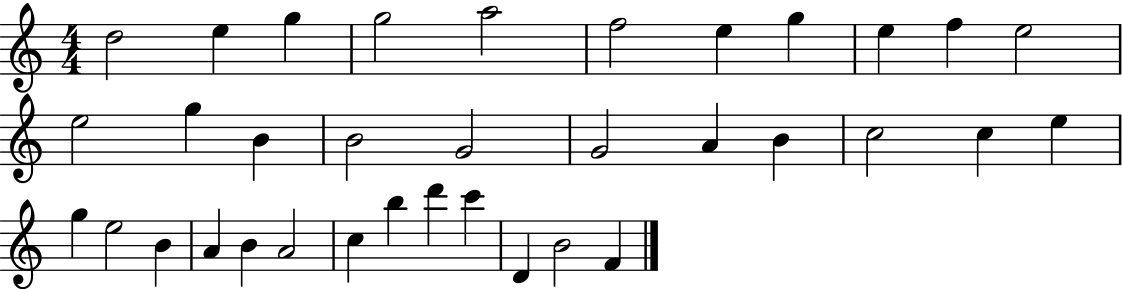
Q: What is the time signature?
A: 4/4